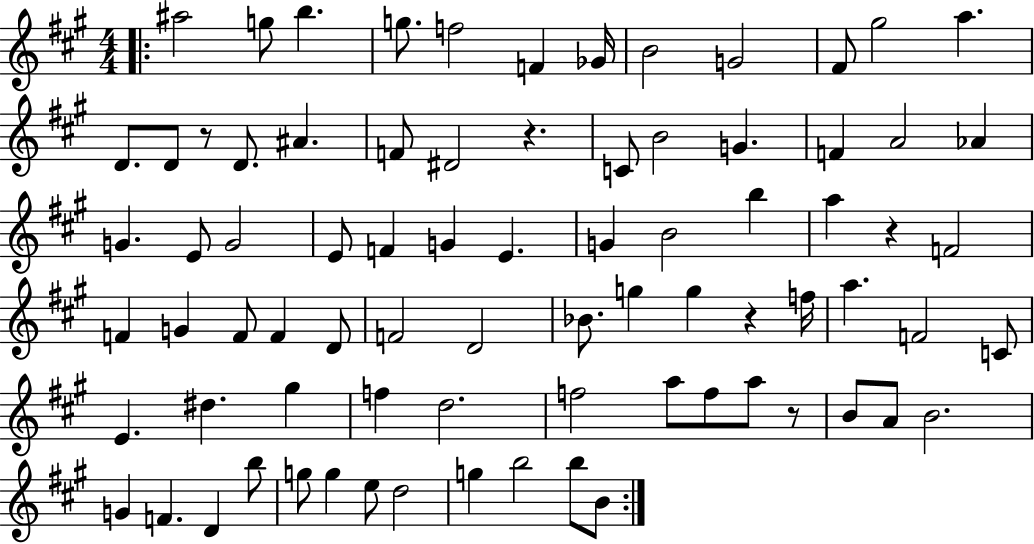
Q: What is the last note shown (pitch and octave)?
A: B4